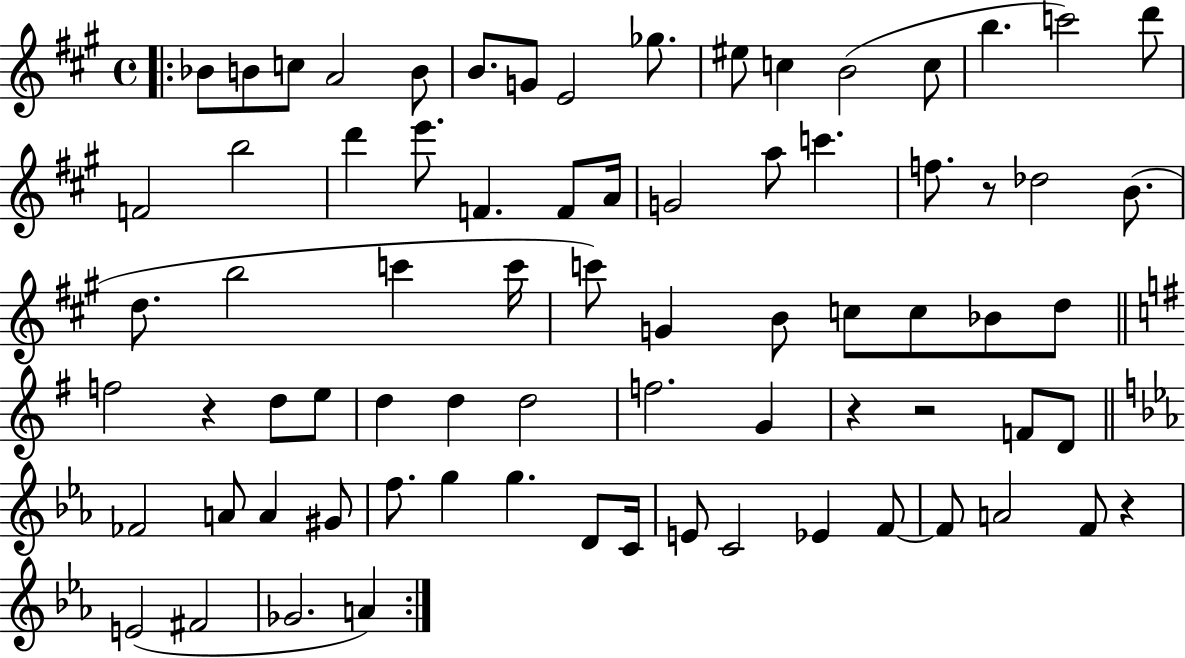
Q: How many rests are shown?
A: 5